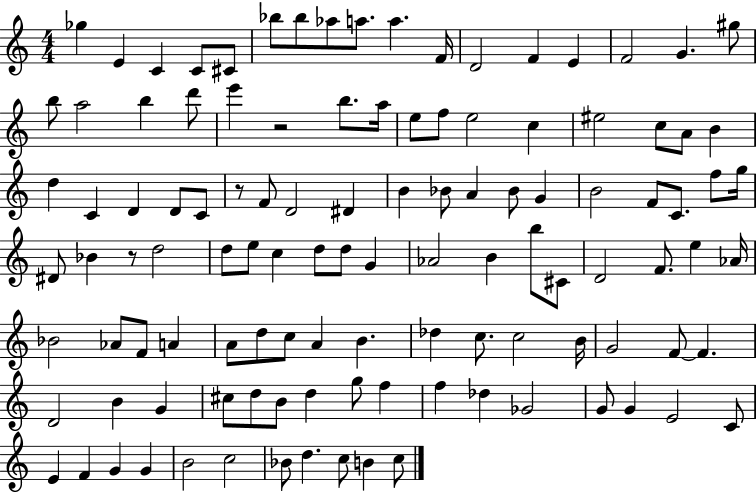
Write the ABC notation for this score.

X:1
T:
M:4/4
L:1/8
K:C
_g2 E2 C2 C ^C | _b _b _a =a3/2 =a3 F/2 | D4 F2 E2 | F4 G3 ^g |
b a4 b2 d' | e'2 z4 b3/2 a/2 | e f e4 c2 | ^e4 c A B2 |
d2 C2 D2 D C | z F D4 ^D2 | B2 _B A2 _B G2 | B4 F C3/2 f g/2 |
^D _B2 z =d4 | d e c2 d d G2 | _A4 B2 b ^C | D4 F3/2 e2 _A/2 |
_B4 _A F =A2 | A d c A2 B3 | _d2 c3/2 c4 B/2 | G4 F- F3 |
D4 B2 G2 | ^c d B d2 g f2 | f2 _d2 _G4 | G G2 E4 C |
E2 F2 G2 G2 | B4 c4 | _B d3 c =B2 c |]